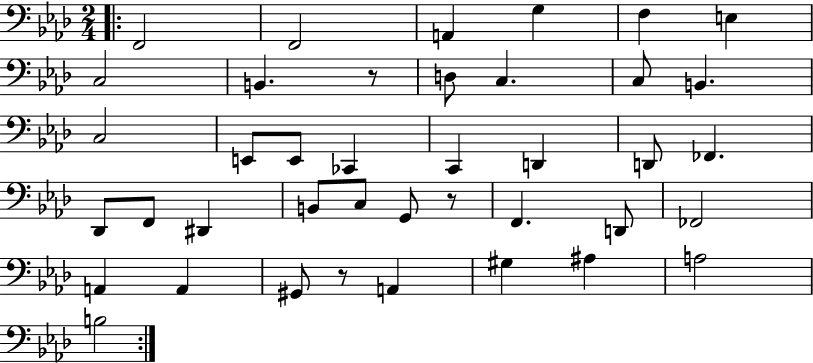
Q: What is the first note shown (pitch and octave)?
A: F2